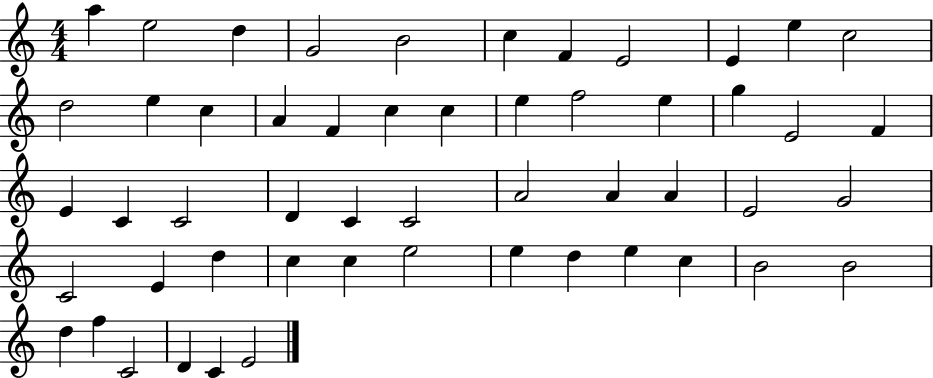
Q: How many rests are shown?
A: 0